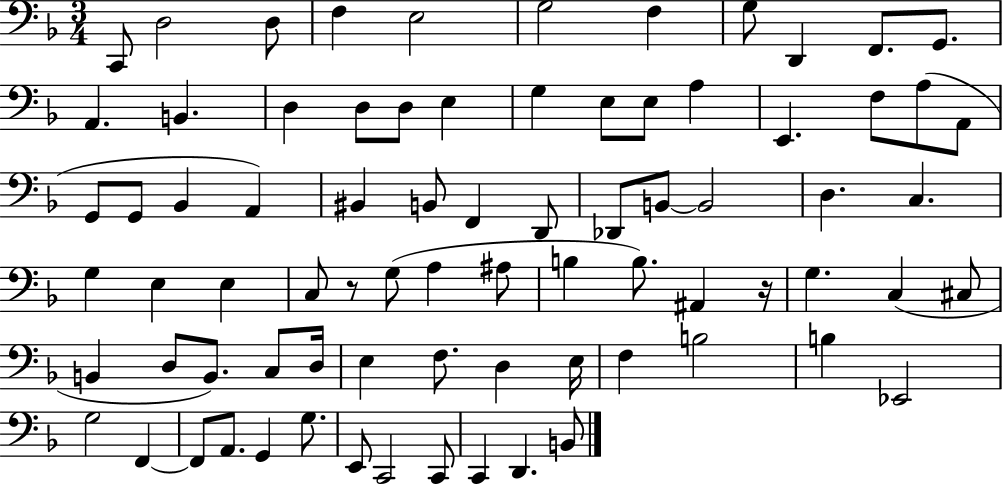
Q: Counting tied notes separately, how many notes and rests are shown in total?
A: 78